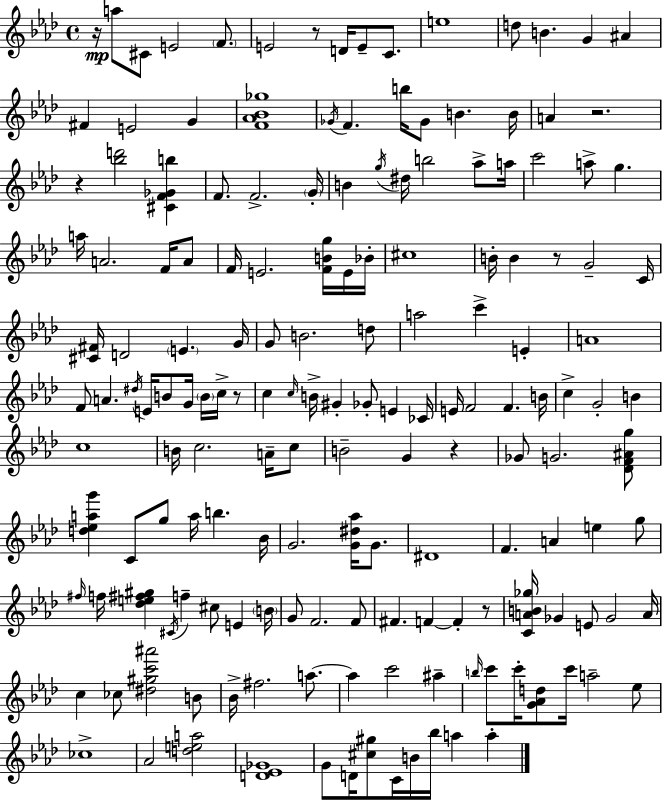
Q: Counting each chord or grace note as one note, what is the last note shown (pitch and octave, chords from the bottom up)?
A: A5